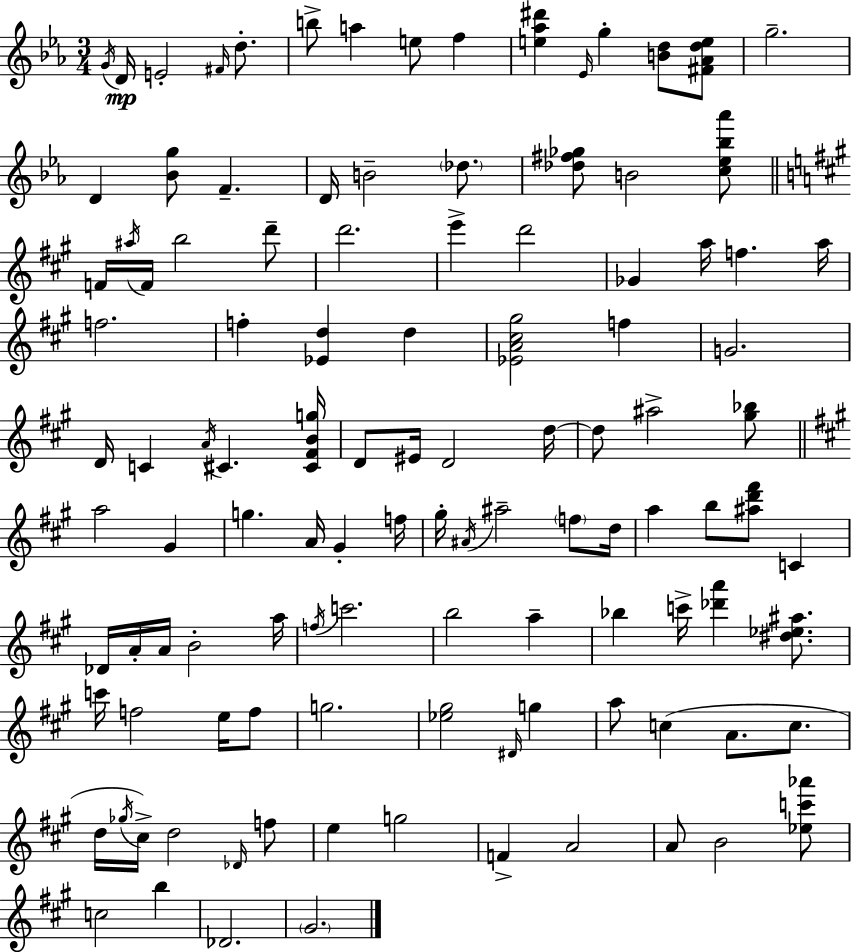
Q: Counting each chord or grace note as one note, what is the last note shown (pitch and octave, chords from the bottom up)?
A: G#4